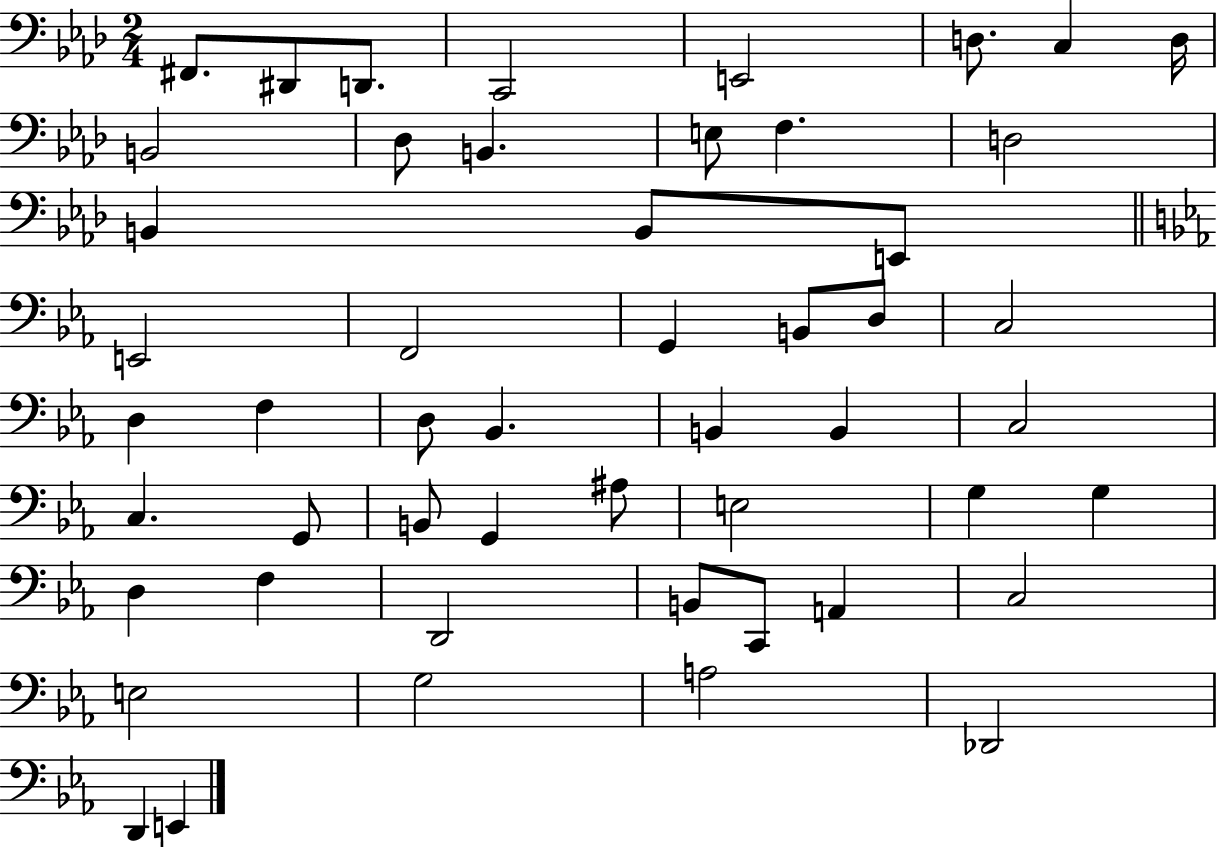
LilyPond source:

{
  \clef bass
  \numericTimeSignature
  \time 2/4
  \key aes \major
  fis,8. dis,8 d,8. | c,2 | e,2 | d8. c4 d16 | \break b,2 | des8 b,4. | e8 f4. | d2 | \break b,4 b,8 e,8 | \bar "||" \break \key ees \major e,2 | f,2 | g,4 b,8 d8 | c2 | \break d4 f4 | d8 bes,4. | b,4 b,4 | c2 | \break c4. g,8 | b,8 g,4 ais8 | e2 | g4 g4 | \break d4 f4 | d,2 | b,8 c,8 a,4 | c2 | \break e2 | g2 | a2 | des,2 | \break d,4 e,4 | \bar "|."
}